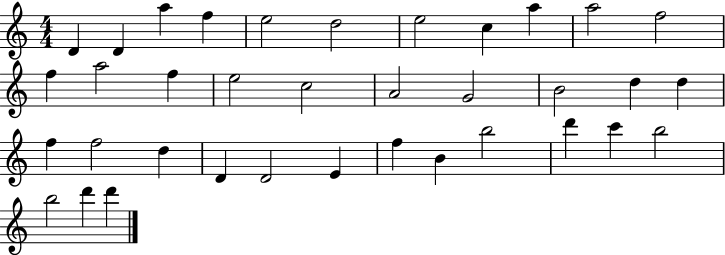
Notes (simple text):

D4/q D4/q A5/q F5/q E5/h D5/h E5/h C5/q A5/q A5/h F5/h F5/q A5/h F5/q E5/h C5/h A4/h G4/h B4/h D5/q D5/q F5/q F5/h D5/q D4/q D4/h E4/q F5/q B4/q B5/h D6/q C6/q B5/h B5/h D6/q D6/q